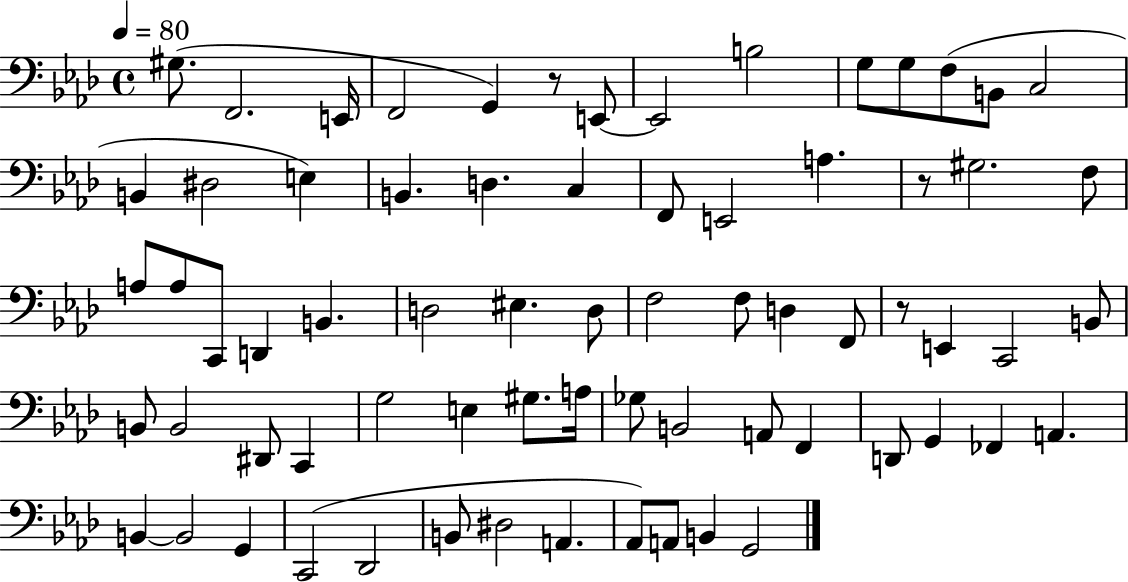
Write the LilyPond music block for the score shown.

{
  \clef bass
  \time 4/4
  \defaultTimeSignature
  \key aes \major
  \tempo 4 = 80
  gis8.( f,2. e,16 | f,2 g,4) r8 e,8~ | e,2 b2 | g8 g8 f8( b,8 c2 | \break b,4 dis2 e4) | b,4. d4. c4 | f,8 e,2 a4. | r8 gis2. f8 | \break a8 a8 c,8 d,4 b,4. | d2 eis4. d8 | f2 f8 d4 f,8 | r8 e,4 c,2 b,8 | \break b,8 b,2 dis,8 c,4 | g2 e4 gis8. a16 | ges8 b,2 a,8 f,4 | d,8 g,4 fes,4 a,4. | \break b,4~ b,2 g,4 | c,2( des,2 | b,8 dis2 a,4. | aes,8) a,8 b,4 g,2 | \break \bar "|."
}